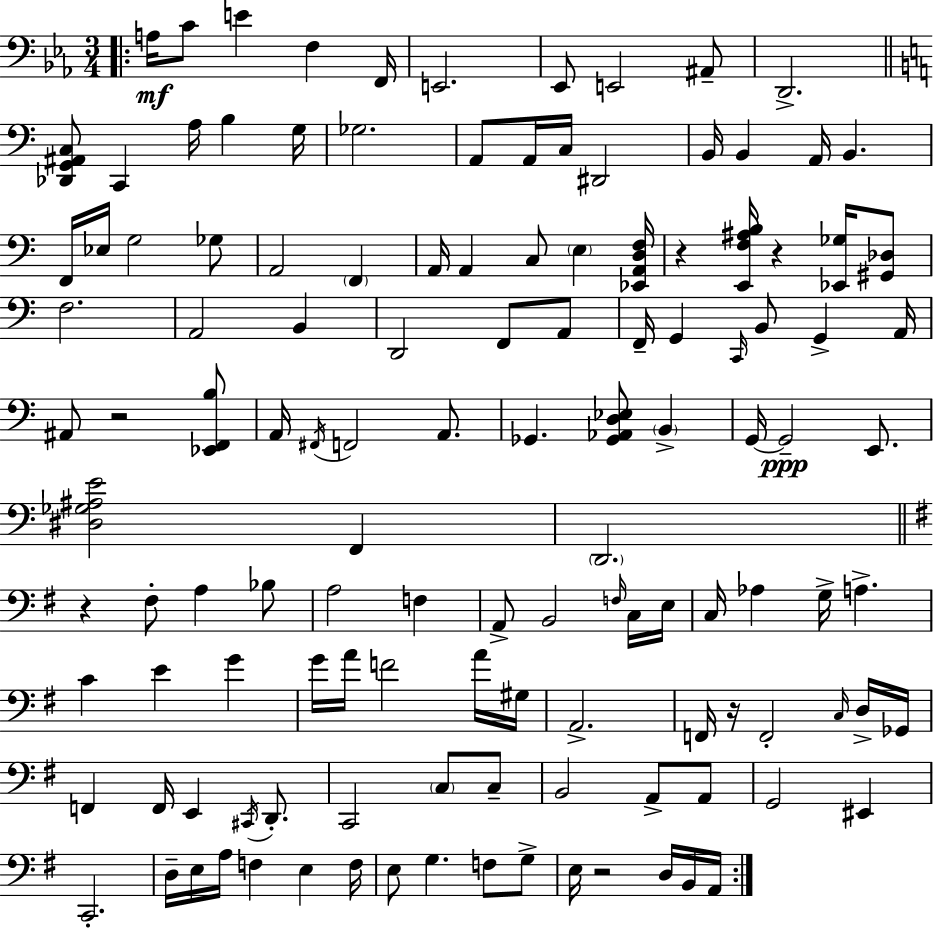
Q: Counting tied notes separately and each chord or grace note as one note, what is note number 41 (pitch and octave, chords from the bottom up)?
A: B2